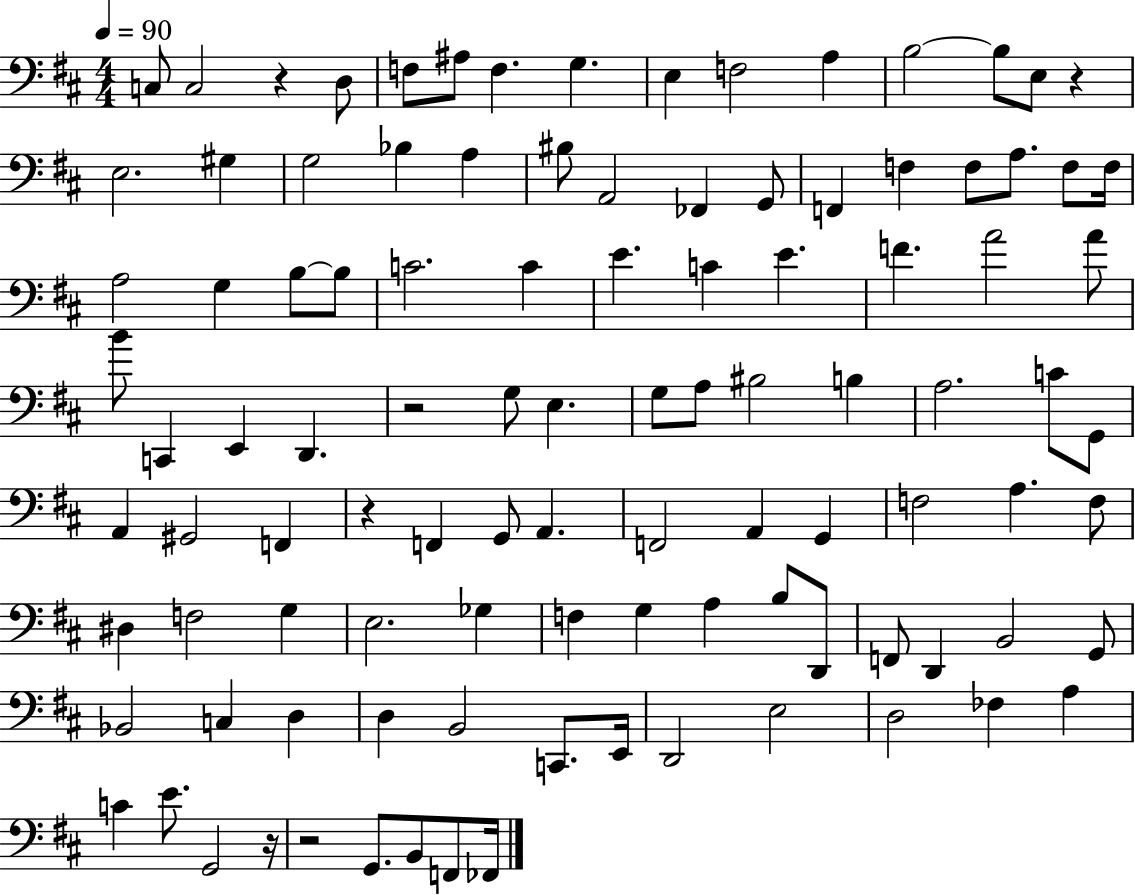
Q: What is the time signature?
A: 4/4